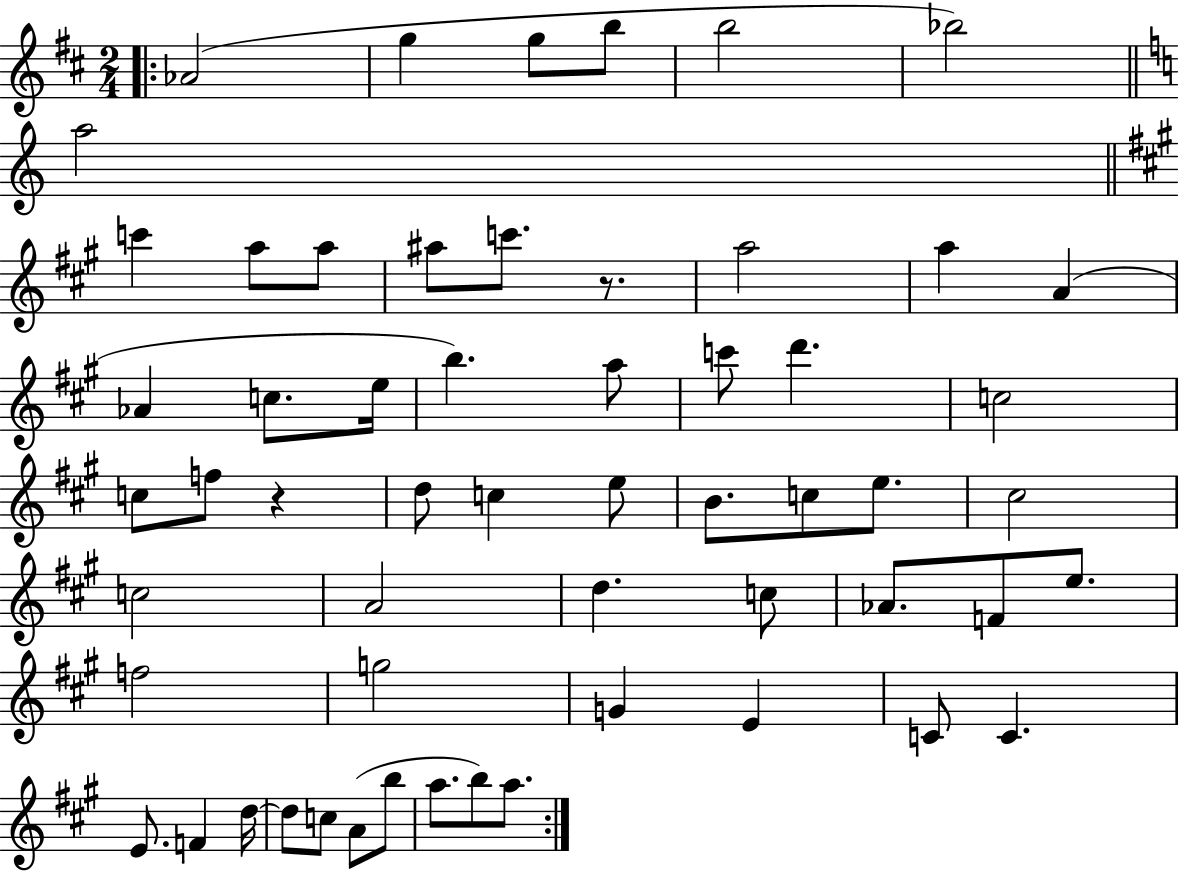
X:1
T:
M:2/4
L:1/8
K:D
|: (_A4 | g2 g b | b4 | _b4) ||
K:C
a4 ||
K:A
=c'2 a a | ^a =c'3/2 z3/2 | a4 | a2 (A2 |
_A2 =c3/2 e/2 | b3) a | =c' d'3 | =c4 |
=c =f z2 | d =c2 e | B3/2 =c e3/2 | c4 |
=c4 | A4 | d3 =c | _A3/2 =F e3/2 |
=f4 | =g4 | =G2 E2 | =C =C3 |
E3/2 =F2 d/2- | d =c (A b | a3/2 b) a3/2 :|